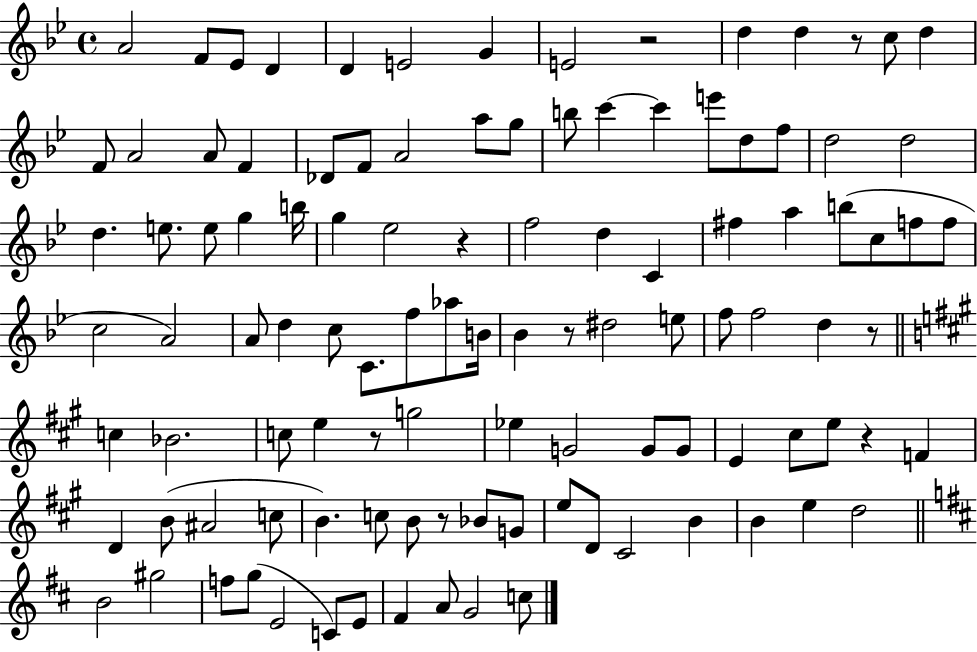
A4/h F4/e Eb4/e D4/q D4/q E4/h G4/q E4/h R/h D5/q D5/q R/e C5/e D5/q F4/e A4/h A4/e F4/q Db4/e F4/e A4/h A5/e G5/e B5/e C6/q C6/q E6/e D5/e F5/e D5/h D5/h D5/q. E5/e. E5/e G5/q B5/s G5/q Eb5/h R/q F5/h D5/q C4/q F#5/q A5/q B5/e C5/e F5/e F5/e C5/h A4/h A4/e D5/q C5/e C4/e. F5/e Ab5/e B4/s Bb4/q R/e D#5/h E5/e F5/e F5/h D5/q R/e C5/q Bb4/h. C5/e E5/q R/e G5/h Eb5/q G4/h G4/e G4/e E4/q C#5/e E5/e R/q F4/q D4/q B4/e A#4/h C5/e B4/q. C5/e B4/e R/e Bb4/e G4/e E5/e D4/e C#4/h B4/q B4/q E5/q D5/h B4/h G#5/h F5/e G5/e E4/h C4/e E4/e F#4/q A4/e G4/h C5/e